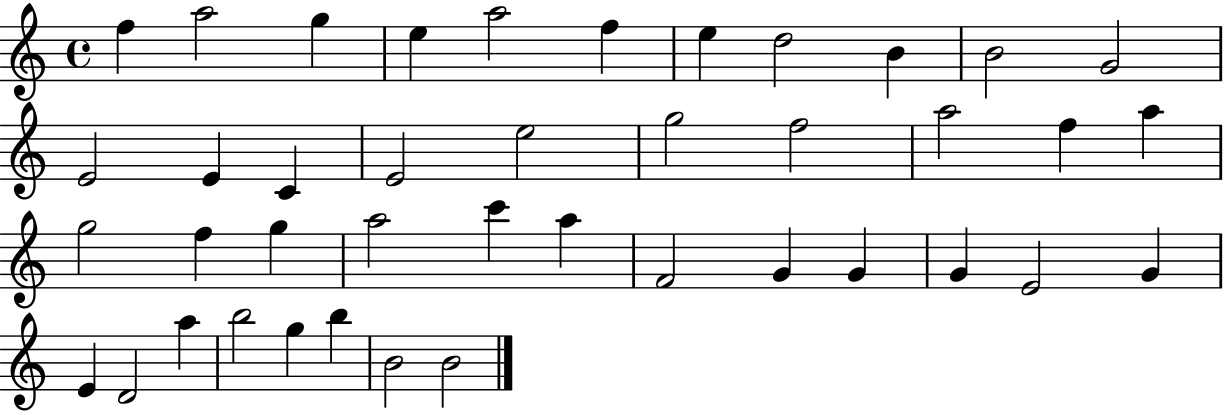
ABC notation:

X:1
T:
M:C
L:1/8
K:C
f2 a4 g2 | e2 a4 f2 | e2 d4 B2 | B4 G4 |
E4 E2 C2 | E4 e4 | g4 f4 | a4 f2 a2 |
g4 f2 g2 | a4 c'2 a2 | F4 G2 G2 | G2 E4 G2 |
E2 D4 a2 | b4 g2 b2 | B4 B4 |]